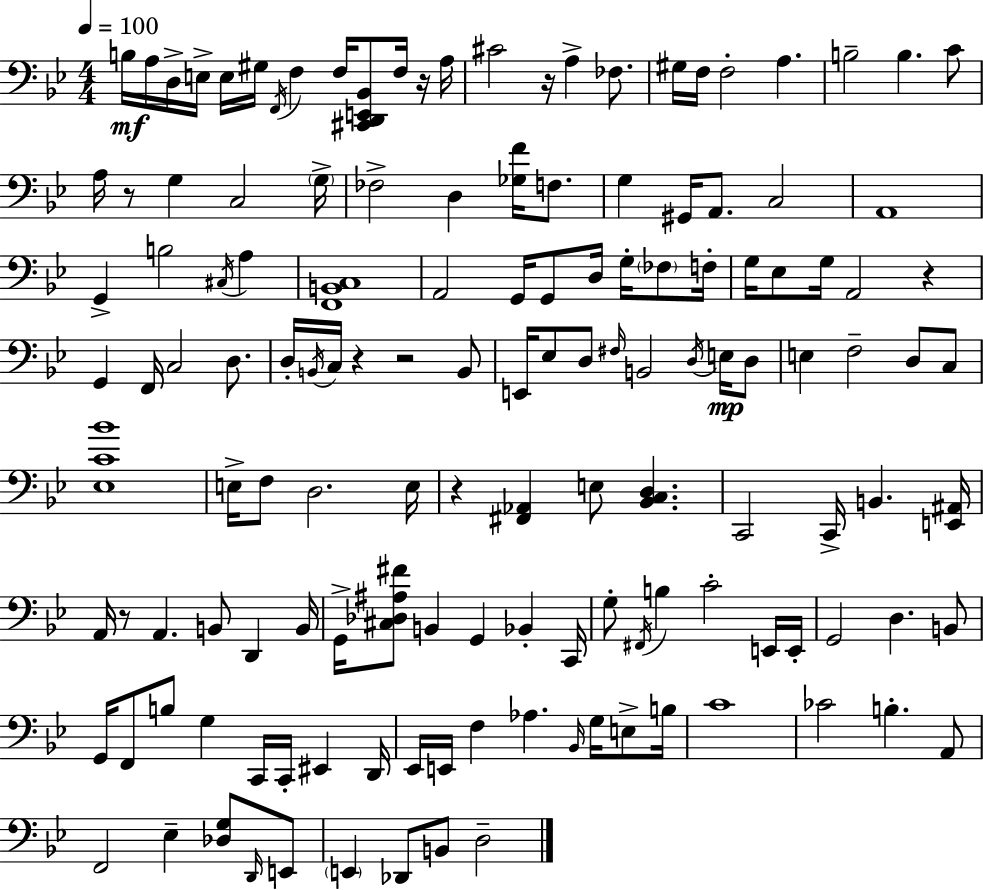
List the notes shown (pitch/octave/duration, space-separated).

B3/s A3/s D3/s E3/s E3/s G#3/s {F2/s} F3/q F3/s [C#2,D2,E2,Bb2]/e F3/s R/s A3/s C#4/h R/s A3/q Fb3/e. G#3/s F3/s F3/h A3/q. B3/h B3/q. C4/e A3/s R/e G3/q C3/h G3/s Fb3/h D3/q [Gb3,F4]/s F3/e. G3/q G#2/s A2/e. C3/h A2/w G2/q B3/h {C#3/s} A3/q [F2,B2,C3]/w A2/h G2/s G2/e D3/s G3/s Fb3/e F3/s G3/s Eb3/e G3/s A2/h R/q G2/q F2/s C3/h D3/e. D3/s {B2/s} C3/s R/q R/h B2/e E2/s Eb3/e D3/e {F#3/s} B2/h {D3/s} E3/s D3/e E3/q F3/h D3/e C3/e [Eb3,C4,Bb4]/w E3/s F3/e D3/h. E3/s R/q [F#2,Ab2]/q E3/e [Bb2,C3,D3]/q. C2/h C2/s B2/q. [E2,A#2]/s A2/s R/e A2/q. B2/e D2/q B2/s G2/s [C#3,Db3,A#3,F#4]/e B2/q G2/q Bb2/q C2/s G3/e {F#2/s} B3/q C4/h E2/s E2/s G2/h D3/q. B2/e G2/s F2/e B3/e G3/q C2/s C2/s E#2/q D2/s Eb2/s E2/s F3/q Ab3/q. {Bb2/s} G3/s E3/e B3/s C4/w Cb4/h B3/q. A2/e F2/h Eb3/q [Db3,G3]/e {D2/s} E2/e E2/q Db2/e B2/e D3/h